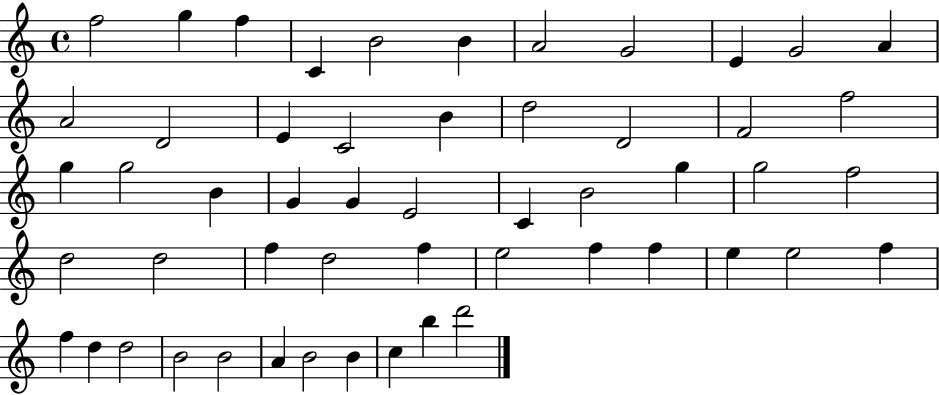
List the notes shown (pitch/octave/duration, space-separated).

F5/h G5/q F5/q C4/q B4/h B4/q A4/h G4/h E4/q G4/h A4/q A4/h D4/h E4/q C4/h B4/q D5/h D4/h F4/h F5/h G5/q G5/h B4/q G4/q G4/q E4/h C4/q B4/h G5/q G5/h F5/h D5/h D5/h F5/q D5/h F5/q E5/h F5/q F5/q E5/q E5/h F5/q F5/q D5/q D5/h B4/h B4/h A4/q B4/h B4/q C5/q B5/q D6/h